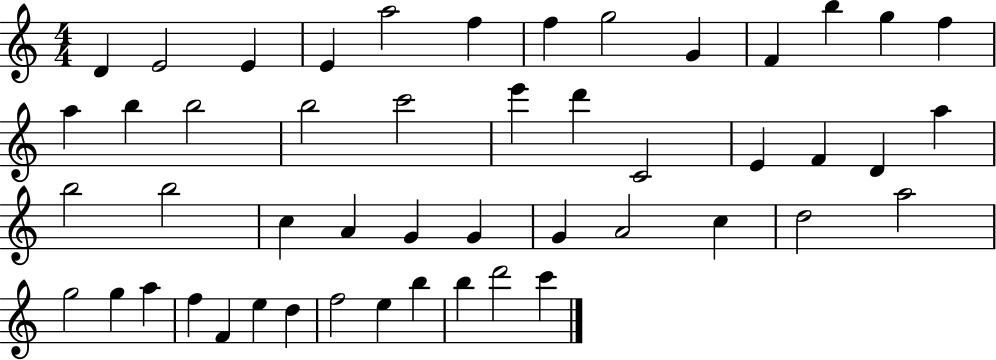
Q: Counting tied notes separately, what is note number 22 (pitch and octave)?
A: E4